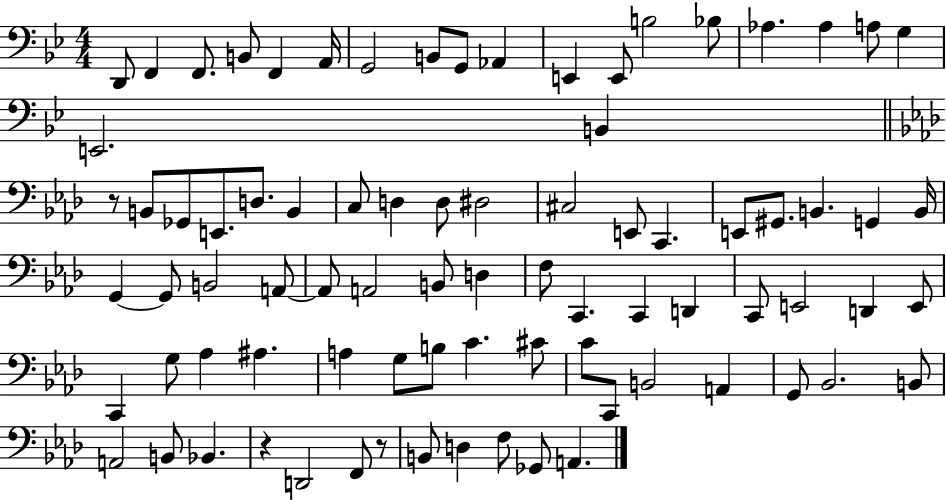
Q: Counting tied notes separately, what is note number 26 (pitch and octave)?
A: C3